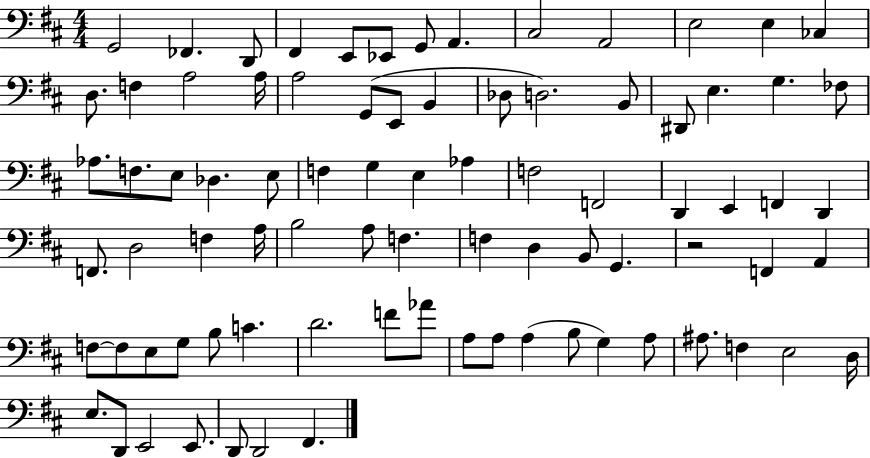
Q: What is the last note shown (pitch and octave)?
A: F#2